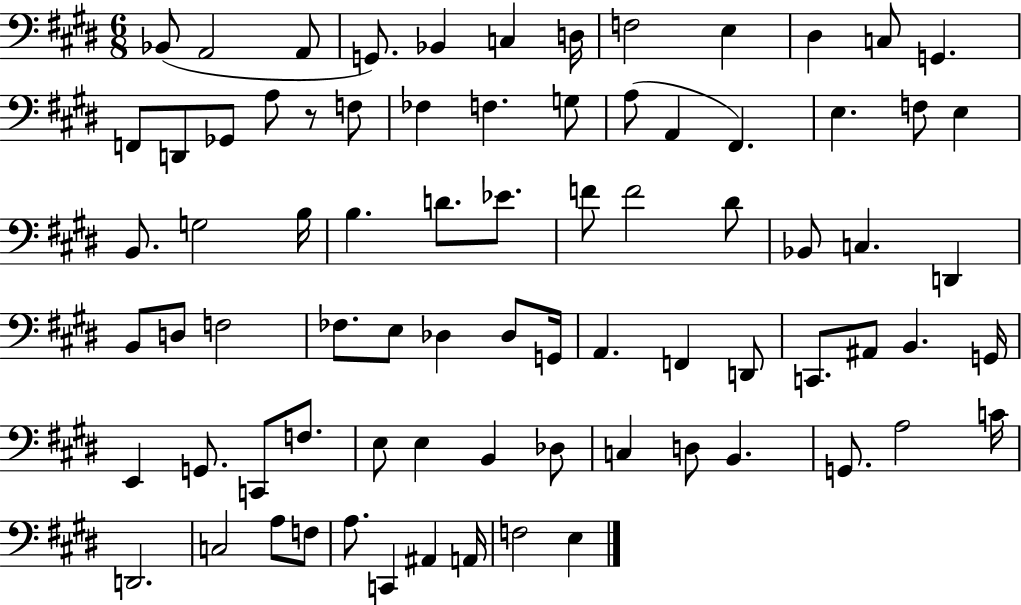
Bb2/e A2/h A2/e G2/e. Bb2/q C3/q D3/s F3/h E3/q D#3/q C3/e G2/q. F2/e D2/e Gb2/e A3/e R/e F3/e Fb3/q F3/q. G3/e A3/e A2/q F#2/q. E3/q. F3/e E3/q B2/e. G3/h B3/s B3/q. D4/e. Eb4/e. F4/e F4/h D#4/e Bb2/e C3/q. D2/q B2/e D3/e F3/h Fb3/e. E3/e Db3/q Db3/e G2/s A2/q. F2/q D2/e C2/e. A#2/e B2/q. G2/s E2/q G2/e. C2/e F3/e. E3/e E3/q B2/q Db3/e C3/q D3/e B2/q. G2/e. A3/h C4/s D2/h. C3/h A3/e F3/e A3/e. C2/q A#2/q A2/s F3/h E3/q